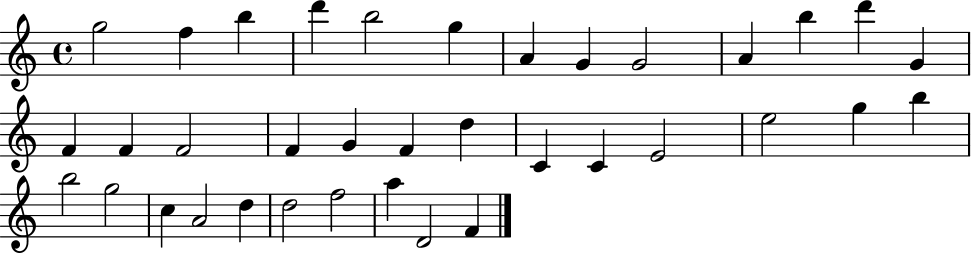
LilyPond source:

{
  \clef treble
  \time 4/4
  \defaultTimeSignature
  \key c \major
  g''2 f''4 b''4 | d'''4 b''2 g''4 | a'4 g'4 g'2 | a'4 b''4 d'''4 g'4 | \break f'4 f'4 f'2 | f'4 g'4 f'4 d''4 | c'4 c'4 e'2 | e''2 g''4 b''4 | \break b''2 g''2 | c''4 a'2 d''4 | d''2 f''2 | a''4 d'2 f'4 | \break \bar "|."
}